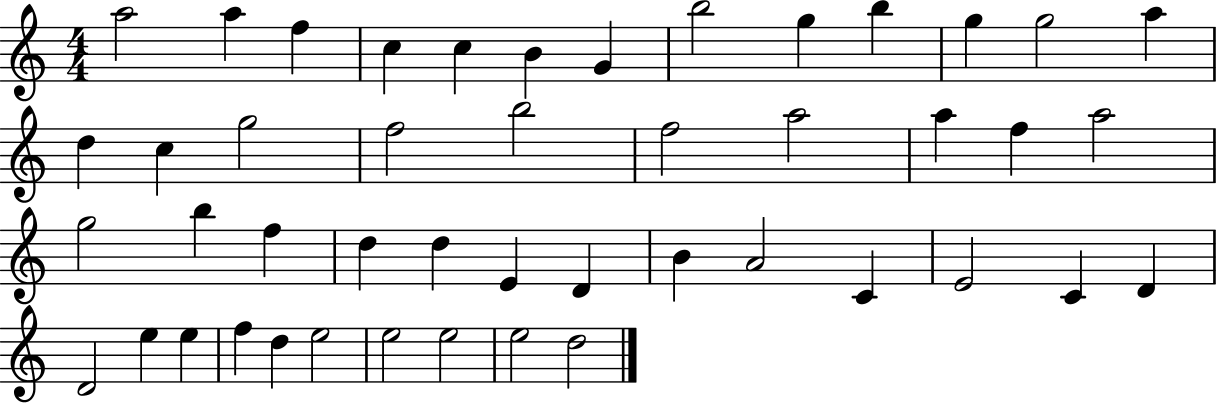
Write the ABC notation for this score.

X:1
T:
M:4/4
L:1/8
K:C
a4 a2 f2 | c2 c2 B2 G2 | b4 g2 b2 | g2 g4 a2 |
d2 c2 g4 | f4 b4 | f4 a4 | a2 f2 a4 |
g4 b2 f2 | d2 d2 E2 D2 | B2 A4 C2 | E4 C2 D2 |
D4 e2 e2 | f2 d2 e4 | e4 e4 | e4 d4 |]